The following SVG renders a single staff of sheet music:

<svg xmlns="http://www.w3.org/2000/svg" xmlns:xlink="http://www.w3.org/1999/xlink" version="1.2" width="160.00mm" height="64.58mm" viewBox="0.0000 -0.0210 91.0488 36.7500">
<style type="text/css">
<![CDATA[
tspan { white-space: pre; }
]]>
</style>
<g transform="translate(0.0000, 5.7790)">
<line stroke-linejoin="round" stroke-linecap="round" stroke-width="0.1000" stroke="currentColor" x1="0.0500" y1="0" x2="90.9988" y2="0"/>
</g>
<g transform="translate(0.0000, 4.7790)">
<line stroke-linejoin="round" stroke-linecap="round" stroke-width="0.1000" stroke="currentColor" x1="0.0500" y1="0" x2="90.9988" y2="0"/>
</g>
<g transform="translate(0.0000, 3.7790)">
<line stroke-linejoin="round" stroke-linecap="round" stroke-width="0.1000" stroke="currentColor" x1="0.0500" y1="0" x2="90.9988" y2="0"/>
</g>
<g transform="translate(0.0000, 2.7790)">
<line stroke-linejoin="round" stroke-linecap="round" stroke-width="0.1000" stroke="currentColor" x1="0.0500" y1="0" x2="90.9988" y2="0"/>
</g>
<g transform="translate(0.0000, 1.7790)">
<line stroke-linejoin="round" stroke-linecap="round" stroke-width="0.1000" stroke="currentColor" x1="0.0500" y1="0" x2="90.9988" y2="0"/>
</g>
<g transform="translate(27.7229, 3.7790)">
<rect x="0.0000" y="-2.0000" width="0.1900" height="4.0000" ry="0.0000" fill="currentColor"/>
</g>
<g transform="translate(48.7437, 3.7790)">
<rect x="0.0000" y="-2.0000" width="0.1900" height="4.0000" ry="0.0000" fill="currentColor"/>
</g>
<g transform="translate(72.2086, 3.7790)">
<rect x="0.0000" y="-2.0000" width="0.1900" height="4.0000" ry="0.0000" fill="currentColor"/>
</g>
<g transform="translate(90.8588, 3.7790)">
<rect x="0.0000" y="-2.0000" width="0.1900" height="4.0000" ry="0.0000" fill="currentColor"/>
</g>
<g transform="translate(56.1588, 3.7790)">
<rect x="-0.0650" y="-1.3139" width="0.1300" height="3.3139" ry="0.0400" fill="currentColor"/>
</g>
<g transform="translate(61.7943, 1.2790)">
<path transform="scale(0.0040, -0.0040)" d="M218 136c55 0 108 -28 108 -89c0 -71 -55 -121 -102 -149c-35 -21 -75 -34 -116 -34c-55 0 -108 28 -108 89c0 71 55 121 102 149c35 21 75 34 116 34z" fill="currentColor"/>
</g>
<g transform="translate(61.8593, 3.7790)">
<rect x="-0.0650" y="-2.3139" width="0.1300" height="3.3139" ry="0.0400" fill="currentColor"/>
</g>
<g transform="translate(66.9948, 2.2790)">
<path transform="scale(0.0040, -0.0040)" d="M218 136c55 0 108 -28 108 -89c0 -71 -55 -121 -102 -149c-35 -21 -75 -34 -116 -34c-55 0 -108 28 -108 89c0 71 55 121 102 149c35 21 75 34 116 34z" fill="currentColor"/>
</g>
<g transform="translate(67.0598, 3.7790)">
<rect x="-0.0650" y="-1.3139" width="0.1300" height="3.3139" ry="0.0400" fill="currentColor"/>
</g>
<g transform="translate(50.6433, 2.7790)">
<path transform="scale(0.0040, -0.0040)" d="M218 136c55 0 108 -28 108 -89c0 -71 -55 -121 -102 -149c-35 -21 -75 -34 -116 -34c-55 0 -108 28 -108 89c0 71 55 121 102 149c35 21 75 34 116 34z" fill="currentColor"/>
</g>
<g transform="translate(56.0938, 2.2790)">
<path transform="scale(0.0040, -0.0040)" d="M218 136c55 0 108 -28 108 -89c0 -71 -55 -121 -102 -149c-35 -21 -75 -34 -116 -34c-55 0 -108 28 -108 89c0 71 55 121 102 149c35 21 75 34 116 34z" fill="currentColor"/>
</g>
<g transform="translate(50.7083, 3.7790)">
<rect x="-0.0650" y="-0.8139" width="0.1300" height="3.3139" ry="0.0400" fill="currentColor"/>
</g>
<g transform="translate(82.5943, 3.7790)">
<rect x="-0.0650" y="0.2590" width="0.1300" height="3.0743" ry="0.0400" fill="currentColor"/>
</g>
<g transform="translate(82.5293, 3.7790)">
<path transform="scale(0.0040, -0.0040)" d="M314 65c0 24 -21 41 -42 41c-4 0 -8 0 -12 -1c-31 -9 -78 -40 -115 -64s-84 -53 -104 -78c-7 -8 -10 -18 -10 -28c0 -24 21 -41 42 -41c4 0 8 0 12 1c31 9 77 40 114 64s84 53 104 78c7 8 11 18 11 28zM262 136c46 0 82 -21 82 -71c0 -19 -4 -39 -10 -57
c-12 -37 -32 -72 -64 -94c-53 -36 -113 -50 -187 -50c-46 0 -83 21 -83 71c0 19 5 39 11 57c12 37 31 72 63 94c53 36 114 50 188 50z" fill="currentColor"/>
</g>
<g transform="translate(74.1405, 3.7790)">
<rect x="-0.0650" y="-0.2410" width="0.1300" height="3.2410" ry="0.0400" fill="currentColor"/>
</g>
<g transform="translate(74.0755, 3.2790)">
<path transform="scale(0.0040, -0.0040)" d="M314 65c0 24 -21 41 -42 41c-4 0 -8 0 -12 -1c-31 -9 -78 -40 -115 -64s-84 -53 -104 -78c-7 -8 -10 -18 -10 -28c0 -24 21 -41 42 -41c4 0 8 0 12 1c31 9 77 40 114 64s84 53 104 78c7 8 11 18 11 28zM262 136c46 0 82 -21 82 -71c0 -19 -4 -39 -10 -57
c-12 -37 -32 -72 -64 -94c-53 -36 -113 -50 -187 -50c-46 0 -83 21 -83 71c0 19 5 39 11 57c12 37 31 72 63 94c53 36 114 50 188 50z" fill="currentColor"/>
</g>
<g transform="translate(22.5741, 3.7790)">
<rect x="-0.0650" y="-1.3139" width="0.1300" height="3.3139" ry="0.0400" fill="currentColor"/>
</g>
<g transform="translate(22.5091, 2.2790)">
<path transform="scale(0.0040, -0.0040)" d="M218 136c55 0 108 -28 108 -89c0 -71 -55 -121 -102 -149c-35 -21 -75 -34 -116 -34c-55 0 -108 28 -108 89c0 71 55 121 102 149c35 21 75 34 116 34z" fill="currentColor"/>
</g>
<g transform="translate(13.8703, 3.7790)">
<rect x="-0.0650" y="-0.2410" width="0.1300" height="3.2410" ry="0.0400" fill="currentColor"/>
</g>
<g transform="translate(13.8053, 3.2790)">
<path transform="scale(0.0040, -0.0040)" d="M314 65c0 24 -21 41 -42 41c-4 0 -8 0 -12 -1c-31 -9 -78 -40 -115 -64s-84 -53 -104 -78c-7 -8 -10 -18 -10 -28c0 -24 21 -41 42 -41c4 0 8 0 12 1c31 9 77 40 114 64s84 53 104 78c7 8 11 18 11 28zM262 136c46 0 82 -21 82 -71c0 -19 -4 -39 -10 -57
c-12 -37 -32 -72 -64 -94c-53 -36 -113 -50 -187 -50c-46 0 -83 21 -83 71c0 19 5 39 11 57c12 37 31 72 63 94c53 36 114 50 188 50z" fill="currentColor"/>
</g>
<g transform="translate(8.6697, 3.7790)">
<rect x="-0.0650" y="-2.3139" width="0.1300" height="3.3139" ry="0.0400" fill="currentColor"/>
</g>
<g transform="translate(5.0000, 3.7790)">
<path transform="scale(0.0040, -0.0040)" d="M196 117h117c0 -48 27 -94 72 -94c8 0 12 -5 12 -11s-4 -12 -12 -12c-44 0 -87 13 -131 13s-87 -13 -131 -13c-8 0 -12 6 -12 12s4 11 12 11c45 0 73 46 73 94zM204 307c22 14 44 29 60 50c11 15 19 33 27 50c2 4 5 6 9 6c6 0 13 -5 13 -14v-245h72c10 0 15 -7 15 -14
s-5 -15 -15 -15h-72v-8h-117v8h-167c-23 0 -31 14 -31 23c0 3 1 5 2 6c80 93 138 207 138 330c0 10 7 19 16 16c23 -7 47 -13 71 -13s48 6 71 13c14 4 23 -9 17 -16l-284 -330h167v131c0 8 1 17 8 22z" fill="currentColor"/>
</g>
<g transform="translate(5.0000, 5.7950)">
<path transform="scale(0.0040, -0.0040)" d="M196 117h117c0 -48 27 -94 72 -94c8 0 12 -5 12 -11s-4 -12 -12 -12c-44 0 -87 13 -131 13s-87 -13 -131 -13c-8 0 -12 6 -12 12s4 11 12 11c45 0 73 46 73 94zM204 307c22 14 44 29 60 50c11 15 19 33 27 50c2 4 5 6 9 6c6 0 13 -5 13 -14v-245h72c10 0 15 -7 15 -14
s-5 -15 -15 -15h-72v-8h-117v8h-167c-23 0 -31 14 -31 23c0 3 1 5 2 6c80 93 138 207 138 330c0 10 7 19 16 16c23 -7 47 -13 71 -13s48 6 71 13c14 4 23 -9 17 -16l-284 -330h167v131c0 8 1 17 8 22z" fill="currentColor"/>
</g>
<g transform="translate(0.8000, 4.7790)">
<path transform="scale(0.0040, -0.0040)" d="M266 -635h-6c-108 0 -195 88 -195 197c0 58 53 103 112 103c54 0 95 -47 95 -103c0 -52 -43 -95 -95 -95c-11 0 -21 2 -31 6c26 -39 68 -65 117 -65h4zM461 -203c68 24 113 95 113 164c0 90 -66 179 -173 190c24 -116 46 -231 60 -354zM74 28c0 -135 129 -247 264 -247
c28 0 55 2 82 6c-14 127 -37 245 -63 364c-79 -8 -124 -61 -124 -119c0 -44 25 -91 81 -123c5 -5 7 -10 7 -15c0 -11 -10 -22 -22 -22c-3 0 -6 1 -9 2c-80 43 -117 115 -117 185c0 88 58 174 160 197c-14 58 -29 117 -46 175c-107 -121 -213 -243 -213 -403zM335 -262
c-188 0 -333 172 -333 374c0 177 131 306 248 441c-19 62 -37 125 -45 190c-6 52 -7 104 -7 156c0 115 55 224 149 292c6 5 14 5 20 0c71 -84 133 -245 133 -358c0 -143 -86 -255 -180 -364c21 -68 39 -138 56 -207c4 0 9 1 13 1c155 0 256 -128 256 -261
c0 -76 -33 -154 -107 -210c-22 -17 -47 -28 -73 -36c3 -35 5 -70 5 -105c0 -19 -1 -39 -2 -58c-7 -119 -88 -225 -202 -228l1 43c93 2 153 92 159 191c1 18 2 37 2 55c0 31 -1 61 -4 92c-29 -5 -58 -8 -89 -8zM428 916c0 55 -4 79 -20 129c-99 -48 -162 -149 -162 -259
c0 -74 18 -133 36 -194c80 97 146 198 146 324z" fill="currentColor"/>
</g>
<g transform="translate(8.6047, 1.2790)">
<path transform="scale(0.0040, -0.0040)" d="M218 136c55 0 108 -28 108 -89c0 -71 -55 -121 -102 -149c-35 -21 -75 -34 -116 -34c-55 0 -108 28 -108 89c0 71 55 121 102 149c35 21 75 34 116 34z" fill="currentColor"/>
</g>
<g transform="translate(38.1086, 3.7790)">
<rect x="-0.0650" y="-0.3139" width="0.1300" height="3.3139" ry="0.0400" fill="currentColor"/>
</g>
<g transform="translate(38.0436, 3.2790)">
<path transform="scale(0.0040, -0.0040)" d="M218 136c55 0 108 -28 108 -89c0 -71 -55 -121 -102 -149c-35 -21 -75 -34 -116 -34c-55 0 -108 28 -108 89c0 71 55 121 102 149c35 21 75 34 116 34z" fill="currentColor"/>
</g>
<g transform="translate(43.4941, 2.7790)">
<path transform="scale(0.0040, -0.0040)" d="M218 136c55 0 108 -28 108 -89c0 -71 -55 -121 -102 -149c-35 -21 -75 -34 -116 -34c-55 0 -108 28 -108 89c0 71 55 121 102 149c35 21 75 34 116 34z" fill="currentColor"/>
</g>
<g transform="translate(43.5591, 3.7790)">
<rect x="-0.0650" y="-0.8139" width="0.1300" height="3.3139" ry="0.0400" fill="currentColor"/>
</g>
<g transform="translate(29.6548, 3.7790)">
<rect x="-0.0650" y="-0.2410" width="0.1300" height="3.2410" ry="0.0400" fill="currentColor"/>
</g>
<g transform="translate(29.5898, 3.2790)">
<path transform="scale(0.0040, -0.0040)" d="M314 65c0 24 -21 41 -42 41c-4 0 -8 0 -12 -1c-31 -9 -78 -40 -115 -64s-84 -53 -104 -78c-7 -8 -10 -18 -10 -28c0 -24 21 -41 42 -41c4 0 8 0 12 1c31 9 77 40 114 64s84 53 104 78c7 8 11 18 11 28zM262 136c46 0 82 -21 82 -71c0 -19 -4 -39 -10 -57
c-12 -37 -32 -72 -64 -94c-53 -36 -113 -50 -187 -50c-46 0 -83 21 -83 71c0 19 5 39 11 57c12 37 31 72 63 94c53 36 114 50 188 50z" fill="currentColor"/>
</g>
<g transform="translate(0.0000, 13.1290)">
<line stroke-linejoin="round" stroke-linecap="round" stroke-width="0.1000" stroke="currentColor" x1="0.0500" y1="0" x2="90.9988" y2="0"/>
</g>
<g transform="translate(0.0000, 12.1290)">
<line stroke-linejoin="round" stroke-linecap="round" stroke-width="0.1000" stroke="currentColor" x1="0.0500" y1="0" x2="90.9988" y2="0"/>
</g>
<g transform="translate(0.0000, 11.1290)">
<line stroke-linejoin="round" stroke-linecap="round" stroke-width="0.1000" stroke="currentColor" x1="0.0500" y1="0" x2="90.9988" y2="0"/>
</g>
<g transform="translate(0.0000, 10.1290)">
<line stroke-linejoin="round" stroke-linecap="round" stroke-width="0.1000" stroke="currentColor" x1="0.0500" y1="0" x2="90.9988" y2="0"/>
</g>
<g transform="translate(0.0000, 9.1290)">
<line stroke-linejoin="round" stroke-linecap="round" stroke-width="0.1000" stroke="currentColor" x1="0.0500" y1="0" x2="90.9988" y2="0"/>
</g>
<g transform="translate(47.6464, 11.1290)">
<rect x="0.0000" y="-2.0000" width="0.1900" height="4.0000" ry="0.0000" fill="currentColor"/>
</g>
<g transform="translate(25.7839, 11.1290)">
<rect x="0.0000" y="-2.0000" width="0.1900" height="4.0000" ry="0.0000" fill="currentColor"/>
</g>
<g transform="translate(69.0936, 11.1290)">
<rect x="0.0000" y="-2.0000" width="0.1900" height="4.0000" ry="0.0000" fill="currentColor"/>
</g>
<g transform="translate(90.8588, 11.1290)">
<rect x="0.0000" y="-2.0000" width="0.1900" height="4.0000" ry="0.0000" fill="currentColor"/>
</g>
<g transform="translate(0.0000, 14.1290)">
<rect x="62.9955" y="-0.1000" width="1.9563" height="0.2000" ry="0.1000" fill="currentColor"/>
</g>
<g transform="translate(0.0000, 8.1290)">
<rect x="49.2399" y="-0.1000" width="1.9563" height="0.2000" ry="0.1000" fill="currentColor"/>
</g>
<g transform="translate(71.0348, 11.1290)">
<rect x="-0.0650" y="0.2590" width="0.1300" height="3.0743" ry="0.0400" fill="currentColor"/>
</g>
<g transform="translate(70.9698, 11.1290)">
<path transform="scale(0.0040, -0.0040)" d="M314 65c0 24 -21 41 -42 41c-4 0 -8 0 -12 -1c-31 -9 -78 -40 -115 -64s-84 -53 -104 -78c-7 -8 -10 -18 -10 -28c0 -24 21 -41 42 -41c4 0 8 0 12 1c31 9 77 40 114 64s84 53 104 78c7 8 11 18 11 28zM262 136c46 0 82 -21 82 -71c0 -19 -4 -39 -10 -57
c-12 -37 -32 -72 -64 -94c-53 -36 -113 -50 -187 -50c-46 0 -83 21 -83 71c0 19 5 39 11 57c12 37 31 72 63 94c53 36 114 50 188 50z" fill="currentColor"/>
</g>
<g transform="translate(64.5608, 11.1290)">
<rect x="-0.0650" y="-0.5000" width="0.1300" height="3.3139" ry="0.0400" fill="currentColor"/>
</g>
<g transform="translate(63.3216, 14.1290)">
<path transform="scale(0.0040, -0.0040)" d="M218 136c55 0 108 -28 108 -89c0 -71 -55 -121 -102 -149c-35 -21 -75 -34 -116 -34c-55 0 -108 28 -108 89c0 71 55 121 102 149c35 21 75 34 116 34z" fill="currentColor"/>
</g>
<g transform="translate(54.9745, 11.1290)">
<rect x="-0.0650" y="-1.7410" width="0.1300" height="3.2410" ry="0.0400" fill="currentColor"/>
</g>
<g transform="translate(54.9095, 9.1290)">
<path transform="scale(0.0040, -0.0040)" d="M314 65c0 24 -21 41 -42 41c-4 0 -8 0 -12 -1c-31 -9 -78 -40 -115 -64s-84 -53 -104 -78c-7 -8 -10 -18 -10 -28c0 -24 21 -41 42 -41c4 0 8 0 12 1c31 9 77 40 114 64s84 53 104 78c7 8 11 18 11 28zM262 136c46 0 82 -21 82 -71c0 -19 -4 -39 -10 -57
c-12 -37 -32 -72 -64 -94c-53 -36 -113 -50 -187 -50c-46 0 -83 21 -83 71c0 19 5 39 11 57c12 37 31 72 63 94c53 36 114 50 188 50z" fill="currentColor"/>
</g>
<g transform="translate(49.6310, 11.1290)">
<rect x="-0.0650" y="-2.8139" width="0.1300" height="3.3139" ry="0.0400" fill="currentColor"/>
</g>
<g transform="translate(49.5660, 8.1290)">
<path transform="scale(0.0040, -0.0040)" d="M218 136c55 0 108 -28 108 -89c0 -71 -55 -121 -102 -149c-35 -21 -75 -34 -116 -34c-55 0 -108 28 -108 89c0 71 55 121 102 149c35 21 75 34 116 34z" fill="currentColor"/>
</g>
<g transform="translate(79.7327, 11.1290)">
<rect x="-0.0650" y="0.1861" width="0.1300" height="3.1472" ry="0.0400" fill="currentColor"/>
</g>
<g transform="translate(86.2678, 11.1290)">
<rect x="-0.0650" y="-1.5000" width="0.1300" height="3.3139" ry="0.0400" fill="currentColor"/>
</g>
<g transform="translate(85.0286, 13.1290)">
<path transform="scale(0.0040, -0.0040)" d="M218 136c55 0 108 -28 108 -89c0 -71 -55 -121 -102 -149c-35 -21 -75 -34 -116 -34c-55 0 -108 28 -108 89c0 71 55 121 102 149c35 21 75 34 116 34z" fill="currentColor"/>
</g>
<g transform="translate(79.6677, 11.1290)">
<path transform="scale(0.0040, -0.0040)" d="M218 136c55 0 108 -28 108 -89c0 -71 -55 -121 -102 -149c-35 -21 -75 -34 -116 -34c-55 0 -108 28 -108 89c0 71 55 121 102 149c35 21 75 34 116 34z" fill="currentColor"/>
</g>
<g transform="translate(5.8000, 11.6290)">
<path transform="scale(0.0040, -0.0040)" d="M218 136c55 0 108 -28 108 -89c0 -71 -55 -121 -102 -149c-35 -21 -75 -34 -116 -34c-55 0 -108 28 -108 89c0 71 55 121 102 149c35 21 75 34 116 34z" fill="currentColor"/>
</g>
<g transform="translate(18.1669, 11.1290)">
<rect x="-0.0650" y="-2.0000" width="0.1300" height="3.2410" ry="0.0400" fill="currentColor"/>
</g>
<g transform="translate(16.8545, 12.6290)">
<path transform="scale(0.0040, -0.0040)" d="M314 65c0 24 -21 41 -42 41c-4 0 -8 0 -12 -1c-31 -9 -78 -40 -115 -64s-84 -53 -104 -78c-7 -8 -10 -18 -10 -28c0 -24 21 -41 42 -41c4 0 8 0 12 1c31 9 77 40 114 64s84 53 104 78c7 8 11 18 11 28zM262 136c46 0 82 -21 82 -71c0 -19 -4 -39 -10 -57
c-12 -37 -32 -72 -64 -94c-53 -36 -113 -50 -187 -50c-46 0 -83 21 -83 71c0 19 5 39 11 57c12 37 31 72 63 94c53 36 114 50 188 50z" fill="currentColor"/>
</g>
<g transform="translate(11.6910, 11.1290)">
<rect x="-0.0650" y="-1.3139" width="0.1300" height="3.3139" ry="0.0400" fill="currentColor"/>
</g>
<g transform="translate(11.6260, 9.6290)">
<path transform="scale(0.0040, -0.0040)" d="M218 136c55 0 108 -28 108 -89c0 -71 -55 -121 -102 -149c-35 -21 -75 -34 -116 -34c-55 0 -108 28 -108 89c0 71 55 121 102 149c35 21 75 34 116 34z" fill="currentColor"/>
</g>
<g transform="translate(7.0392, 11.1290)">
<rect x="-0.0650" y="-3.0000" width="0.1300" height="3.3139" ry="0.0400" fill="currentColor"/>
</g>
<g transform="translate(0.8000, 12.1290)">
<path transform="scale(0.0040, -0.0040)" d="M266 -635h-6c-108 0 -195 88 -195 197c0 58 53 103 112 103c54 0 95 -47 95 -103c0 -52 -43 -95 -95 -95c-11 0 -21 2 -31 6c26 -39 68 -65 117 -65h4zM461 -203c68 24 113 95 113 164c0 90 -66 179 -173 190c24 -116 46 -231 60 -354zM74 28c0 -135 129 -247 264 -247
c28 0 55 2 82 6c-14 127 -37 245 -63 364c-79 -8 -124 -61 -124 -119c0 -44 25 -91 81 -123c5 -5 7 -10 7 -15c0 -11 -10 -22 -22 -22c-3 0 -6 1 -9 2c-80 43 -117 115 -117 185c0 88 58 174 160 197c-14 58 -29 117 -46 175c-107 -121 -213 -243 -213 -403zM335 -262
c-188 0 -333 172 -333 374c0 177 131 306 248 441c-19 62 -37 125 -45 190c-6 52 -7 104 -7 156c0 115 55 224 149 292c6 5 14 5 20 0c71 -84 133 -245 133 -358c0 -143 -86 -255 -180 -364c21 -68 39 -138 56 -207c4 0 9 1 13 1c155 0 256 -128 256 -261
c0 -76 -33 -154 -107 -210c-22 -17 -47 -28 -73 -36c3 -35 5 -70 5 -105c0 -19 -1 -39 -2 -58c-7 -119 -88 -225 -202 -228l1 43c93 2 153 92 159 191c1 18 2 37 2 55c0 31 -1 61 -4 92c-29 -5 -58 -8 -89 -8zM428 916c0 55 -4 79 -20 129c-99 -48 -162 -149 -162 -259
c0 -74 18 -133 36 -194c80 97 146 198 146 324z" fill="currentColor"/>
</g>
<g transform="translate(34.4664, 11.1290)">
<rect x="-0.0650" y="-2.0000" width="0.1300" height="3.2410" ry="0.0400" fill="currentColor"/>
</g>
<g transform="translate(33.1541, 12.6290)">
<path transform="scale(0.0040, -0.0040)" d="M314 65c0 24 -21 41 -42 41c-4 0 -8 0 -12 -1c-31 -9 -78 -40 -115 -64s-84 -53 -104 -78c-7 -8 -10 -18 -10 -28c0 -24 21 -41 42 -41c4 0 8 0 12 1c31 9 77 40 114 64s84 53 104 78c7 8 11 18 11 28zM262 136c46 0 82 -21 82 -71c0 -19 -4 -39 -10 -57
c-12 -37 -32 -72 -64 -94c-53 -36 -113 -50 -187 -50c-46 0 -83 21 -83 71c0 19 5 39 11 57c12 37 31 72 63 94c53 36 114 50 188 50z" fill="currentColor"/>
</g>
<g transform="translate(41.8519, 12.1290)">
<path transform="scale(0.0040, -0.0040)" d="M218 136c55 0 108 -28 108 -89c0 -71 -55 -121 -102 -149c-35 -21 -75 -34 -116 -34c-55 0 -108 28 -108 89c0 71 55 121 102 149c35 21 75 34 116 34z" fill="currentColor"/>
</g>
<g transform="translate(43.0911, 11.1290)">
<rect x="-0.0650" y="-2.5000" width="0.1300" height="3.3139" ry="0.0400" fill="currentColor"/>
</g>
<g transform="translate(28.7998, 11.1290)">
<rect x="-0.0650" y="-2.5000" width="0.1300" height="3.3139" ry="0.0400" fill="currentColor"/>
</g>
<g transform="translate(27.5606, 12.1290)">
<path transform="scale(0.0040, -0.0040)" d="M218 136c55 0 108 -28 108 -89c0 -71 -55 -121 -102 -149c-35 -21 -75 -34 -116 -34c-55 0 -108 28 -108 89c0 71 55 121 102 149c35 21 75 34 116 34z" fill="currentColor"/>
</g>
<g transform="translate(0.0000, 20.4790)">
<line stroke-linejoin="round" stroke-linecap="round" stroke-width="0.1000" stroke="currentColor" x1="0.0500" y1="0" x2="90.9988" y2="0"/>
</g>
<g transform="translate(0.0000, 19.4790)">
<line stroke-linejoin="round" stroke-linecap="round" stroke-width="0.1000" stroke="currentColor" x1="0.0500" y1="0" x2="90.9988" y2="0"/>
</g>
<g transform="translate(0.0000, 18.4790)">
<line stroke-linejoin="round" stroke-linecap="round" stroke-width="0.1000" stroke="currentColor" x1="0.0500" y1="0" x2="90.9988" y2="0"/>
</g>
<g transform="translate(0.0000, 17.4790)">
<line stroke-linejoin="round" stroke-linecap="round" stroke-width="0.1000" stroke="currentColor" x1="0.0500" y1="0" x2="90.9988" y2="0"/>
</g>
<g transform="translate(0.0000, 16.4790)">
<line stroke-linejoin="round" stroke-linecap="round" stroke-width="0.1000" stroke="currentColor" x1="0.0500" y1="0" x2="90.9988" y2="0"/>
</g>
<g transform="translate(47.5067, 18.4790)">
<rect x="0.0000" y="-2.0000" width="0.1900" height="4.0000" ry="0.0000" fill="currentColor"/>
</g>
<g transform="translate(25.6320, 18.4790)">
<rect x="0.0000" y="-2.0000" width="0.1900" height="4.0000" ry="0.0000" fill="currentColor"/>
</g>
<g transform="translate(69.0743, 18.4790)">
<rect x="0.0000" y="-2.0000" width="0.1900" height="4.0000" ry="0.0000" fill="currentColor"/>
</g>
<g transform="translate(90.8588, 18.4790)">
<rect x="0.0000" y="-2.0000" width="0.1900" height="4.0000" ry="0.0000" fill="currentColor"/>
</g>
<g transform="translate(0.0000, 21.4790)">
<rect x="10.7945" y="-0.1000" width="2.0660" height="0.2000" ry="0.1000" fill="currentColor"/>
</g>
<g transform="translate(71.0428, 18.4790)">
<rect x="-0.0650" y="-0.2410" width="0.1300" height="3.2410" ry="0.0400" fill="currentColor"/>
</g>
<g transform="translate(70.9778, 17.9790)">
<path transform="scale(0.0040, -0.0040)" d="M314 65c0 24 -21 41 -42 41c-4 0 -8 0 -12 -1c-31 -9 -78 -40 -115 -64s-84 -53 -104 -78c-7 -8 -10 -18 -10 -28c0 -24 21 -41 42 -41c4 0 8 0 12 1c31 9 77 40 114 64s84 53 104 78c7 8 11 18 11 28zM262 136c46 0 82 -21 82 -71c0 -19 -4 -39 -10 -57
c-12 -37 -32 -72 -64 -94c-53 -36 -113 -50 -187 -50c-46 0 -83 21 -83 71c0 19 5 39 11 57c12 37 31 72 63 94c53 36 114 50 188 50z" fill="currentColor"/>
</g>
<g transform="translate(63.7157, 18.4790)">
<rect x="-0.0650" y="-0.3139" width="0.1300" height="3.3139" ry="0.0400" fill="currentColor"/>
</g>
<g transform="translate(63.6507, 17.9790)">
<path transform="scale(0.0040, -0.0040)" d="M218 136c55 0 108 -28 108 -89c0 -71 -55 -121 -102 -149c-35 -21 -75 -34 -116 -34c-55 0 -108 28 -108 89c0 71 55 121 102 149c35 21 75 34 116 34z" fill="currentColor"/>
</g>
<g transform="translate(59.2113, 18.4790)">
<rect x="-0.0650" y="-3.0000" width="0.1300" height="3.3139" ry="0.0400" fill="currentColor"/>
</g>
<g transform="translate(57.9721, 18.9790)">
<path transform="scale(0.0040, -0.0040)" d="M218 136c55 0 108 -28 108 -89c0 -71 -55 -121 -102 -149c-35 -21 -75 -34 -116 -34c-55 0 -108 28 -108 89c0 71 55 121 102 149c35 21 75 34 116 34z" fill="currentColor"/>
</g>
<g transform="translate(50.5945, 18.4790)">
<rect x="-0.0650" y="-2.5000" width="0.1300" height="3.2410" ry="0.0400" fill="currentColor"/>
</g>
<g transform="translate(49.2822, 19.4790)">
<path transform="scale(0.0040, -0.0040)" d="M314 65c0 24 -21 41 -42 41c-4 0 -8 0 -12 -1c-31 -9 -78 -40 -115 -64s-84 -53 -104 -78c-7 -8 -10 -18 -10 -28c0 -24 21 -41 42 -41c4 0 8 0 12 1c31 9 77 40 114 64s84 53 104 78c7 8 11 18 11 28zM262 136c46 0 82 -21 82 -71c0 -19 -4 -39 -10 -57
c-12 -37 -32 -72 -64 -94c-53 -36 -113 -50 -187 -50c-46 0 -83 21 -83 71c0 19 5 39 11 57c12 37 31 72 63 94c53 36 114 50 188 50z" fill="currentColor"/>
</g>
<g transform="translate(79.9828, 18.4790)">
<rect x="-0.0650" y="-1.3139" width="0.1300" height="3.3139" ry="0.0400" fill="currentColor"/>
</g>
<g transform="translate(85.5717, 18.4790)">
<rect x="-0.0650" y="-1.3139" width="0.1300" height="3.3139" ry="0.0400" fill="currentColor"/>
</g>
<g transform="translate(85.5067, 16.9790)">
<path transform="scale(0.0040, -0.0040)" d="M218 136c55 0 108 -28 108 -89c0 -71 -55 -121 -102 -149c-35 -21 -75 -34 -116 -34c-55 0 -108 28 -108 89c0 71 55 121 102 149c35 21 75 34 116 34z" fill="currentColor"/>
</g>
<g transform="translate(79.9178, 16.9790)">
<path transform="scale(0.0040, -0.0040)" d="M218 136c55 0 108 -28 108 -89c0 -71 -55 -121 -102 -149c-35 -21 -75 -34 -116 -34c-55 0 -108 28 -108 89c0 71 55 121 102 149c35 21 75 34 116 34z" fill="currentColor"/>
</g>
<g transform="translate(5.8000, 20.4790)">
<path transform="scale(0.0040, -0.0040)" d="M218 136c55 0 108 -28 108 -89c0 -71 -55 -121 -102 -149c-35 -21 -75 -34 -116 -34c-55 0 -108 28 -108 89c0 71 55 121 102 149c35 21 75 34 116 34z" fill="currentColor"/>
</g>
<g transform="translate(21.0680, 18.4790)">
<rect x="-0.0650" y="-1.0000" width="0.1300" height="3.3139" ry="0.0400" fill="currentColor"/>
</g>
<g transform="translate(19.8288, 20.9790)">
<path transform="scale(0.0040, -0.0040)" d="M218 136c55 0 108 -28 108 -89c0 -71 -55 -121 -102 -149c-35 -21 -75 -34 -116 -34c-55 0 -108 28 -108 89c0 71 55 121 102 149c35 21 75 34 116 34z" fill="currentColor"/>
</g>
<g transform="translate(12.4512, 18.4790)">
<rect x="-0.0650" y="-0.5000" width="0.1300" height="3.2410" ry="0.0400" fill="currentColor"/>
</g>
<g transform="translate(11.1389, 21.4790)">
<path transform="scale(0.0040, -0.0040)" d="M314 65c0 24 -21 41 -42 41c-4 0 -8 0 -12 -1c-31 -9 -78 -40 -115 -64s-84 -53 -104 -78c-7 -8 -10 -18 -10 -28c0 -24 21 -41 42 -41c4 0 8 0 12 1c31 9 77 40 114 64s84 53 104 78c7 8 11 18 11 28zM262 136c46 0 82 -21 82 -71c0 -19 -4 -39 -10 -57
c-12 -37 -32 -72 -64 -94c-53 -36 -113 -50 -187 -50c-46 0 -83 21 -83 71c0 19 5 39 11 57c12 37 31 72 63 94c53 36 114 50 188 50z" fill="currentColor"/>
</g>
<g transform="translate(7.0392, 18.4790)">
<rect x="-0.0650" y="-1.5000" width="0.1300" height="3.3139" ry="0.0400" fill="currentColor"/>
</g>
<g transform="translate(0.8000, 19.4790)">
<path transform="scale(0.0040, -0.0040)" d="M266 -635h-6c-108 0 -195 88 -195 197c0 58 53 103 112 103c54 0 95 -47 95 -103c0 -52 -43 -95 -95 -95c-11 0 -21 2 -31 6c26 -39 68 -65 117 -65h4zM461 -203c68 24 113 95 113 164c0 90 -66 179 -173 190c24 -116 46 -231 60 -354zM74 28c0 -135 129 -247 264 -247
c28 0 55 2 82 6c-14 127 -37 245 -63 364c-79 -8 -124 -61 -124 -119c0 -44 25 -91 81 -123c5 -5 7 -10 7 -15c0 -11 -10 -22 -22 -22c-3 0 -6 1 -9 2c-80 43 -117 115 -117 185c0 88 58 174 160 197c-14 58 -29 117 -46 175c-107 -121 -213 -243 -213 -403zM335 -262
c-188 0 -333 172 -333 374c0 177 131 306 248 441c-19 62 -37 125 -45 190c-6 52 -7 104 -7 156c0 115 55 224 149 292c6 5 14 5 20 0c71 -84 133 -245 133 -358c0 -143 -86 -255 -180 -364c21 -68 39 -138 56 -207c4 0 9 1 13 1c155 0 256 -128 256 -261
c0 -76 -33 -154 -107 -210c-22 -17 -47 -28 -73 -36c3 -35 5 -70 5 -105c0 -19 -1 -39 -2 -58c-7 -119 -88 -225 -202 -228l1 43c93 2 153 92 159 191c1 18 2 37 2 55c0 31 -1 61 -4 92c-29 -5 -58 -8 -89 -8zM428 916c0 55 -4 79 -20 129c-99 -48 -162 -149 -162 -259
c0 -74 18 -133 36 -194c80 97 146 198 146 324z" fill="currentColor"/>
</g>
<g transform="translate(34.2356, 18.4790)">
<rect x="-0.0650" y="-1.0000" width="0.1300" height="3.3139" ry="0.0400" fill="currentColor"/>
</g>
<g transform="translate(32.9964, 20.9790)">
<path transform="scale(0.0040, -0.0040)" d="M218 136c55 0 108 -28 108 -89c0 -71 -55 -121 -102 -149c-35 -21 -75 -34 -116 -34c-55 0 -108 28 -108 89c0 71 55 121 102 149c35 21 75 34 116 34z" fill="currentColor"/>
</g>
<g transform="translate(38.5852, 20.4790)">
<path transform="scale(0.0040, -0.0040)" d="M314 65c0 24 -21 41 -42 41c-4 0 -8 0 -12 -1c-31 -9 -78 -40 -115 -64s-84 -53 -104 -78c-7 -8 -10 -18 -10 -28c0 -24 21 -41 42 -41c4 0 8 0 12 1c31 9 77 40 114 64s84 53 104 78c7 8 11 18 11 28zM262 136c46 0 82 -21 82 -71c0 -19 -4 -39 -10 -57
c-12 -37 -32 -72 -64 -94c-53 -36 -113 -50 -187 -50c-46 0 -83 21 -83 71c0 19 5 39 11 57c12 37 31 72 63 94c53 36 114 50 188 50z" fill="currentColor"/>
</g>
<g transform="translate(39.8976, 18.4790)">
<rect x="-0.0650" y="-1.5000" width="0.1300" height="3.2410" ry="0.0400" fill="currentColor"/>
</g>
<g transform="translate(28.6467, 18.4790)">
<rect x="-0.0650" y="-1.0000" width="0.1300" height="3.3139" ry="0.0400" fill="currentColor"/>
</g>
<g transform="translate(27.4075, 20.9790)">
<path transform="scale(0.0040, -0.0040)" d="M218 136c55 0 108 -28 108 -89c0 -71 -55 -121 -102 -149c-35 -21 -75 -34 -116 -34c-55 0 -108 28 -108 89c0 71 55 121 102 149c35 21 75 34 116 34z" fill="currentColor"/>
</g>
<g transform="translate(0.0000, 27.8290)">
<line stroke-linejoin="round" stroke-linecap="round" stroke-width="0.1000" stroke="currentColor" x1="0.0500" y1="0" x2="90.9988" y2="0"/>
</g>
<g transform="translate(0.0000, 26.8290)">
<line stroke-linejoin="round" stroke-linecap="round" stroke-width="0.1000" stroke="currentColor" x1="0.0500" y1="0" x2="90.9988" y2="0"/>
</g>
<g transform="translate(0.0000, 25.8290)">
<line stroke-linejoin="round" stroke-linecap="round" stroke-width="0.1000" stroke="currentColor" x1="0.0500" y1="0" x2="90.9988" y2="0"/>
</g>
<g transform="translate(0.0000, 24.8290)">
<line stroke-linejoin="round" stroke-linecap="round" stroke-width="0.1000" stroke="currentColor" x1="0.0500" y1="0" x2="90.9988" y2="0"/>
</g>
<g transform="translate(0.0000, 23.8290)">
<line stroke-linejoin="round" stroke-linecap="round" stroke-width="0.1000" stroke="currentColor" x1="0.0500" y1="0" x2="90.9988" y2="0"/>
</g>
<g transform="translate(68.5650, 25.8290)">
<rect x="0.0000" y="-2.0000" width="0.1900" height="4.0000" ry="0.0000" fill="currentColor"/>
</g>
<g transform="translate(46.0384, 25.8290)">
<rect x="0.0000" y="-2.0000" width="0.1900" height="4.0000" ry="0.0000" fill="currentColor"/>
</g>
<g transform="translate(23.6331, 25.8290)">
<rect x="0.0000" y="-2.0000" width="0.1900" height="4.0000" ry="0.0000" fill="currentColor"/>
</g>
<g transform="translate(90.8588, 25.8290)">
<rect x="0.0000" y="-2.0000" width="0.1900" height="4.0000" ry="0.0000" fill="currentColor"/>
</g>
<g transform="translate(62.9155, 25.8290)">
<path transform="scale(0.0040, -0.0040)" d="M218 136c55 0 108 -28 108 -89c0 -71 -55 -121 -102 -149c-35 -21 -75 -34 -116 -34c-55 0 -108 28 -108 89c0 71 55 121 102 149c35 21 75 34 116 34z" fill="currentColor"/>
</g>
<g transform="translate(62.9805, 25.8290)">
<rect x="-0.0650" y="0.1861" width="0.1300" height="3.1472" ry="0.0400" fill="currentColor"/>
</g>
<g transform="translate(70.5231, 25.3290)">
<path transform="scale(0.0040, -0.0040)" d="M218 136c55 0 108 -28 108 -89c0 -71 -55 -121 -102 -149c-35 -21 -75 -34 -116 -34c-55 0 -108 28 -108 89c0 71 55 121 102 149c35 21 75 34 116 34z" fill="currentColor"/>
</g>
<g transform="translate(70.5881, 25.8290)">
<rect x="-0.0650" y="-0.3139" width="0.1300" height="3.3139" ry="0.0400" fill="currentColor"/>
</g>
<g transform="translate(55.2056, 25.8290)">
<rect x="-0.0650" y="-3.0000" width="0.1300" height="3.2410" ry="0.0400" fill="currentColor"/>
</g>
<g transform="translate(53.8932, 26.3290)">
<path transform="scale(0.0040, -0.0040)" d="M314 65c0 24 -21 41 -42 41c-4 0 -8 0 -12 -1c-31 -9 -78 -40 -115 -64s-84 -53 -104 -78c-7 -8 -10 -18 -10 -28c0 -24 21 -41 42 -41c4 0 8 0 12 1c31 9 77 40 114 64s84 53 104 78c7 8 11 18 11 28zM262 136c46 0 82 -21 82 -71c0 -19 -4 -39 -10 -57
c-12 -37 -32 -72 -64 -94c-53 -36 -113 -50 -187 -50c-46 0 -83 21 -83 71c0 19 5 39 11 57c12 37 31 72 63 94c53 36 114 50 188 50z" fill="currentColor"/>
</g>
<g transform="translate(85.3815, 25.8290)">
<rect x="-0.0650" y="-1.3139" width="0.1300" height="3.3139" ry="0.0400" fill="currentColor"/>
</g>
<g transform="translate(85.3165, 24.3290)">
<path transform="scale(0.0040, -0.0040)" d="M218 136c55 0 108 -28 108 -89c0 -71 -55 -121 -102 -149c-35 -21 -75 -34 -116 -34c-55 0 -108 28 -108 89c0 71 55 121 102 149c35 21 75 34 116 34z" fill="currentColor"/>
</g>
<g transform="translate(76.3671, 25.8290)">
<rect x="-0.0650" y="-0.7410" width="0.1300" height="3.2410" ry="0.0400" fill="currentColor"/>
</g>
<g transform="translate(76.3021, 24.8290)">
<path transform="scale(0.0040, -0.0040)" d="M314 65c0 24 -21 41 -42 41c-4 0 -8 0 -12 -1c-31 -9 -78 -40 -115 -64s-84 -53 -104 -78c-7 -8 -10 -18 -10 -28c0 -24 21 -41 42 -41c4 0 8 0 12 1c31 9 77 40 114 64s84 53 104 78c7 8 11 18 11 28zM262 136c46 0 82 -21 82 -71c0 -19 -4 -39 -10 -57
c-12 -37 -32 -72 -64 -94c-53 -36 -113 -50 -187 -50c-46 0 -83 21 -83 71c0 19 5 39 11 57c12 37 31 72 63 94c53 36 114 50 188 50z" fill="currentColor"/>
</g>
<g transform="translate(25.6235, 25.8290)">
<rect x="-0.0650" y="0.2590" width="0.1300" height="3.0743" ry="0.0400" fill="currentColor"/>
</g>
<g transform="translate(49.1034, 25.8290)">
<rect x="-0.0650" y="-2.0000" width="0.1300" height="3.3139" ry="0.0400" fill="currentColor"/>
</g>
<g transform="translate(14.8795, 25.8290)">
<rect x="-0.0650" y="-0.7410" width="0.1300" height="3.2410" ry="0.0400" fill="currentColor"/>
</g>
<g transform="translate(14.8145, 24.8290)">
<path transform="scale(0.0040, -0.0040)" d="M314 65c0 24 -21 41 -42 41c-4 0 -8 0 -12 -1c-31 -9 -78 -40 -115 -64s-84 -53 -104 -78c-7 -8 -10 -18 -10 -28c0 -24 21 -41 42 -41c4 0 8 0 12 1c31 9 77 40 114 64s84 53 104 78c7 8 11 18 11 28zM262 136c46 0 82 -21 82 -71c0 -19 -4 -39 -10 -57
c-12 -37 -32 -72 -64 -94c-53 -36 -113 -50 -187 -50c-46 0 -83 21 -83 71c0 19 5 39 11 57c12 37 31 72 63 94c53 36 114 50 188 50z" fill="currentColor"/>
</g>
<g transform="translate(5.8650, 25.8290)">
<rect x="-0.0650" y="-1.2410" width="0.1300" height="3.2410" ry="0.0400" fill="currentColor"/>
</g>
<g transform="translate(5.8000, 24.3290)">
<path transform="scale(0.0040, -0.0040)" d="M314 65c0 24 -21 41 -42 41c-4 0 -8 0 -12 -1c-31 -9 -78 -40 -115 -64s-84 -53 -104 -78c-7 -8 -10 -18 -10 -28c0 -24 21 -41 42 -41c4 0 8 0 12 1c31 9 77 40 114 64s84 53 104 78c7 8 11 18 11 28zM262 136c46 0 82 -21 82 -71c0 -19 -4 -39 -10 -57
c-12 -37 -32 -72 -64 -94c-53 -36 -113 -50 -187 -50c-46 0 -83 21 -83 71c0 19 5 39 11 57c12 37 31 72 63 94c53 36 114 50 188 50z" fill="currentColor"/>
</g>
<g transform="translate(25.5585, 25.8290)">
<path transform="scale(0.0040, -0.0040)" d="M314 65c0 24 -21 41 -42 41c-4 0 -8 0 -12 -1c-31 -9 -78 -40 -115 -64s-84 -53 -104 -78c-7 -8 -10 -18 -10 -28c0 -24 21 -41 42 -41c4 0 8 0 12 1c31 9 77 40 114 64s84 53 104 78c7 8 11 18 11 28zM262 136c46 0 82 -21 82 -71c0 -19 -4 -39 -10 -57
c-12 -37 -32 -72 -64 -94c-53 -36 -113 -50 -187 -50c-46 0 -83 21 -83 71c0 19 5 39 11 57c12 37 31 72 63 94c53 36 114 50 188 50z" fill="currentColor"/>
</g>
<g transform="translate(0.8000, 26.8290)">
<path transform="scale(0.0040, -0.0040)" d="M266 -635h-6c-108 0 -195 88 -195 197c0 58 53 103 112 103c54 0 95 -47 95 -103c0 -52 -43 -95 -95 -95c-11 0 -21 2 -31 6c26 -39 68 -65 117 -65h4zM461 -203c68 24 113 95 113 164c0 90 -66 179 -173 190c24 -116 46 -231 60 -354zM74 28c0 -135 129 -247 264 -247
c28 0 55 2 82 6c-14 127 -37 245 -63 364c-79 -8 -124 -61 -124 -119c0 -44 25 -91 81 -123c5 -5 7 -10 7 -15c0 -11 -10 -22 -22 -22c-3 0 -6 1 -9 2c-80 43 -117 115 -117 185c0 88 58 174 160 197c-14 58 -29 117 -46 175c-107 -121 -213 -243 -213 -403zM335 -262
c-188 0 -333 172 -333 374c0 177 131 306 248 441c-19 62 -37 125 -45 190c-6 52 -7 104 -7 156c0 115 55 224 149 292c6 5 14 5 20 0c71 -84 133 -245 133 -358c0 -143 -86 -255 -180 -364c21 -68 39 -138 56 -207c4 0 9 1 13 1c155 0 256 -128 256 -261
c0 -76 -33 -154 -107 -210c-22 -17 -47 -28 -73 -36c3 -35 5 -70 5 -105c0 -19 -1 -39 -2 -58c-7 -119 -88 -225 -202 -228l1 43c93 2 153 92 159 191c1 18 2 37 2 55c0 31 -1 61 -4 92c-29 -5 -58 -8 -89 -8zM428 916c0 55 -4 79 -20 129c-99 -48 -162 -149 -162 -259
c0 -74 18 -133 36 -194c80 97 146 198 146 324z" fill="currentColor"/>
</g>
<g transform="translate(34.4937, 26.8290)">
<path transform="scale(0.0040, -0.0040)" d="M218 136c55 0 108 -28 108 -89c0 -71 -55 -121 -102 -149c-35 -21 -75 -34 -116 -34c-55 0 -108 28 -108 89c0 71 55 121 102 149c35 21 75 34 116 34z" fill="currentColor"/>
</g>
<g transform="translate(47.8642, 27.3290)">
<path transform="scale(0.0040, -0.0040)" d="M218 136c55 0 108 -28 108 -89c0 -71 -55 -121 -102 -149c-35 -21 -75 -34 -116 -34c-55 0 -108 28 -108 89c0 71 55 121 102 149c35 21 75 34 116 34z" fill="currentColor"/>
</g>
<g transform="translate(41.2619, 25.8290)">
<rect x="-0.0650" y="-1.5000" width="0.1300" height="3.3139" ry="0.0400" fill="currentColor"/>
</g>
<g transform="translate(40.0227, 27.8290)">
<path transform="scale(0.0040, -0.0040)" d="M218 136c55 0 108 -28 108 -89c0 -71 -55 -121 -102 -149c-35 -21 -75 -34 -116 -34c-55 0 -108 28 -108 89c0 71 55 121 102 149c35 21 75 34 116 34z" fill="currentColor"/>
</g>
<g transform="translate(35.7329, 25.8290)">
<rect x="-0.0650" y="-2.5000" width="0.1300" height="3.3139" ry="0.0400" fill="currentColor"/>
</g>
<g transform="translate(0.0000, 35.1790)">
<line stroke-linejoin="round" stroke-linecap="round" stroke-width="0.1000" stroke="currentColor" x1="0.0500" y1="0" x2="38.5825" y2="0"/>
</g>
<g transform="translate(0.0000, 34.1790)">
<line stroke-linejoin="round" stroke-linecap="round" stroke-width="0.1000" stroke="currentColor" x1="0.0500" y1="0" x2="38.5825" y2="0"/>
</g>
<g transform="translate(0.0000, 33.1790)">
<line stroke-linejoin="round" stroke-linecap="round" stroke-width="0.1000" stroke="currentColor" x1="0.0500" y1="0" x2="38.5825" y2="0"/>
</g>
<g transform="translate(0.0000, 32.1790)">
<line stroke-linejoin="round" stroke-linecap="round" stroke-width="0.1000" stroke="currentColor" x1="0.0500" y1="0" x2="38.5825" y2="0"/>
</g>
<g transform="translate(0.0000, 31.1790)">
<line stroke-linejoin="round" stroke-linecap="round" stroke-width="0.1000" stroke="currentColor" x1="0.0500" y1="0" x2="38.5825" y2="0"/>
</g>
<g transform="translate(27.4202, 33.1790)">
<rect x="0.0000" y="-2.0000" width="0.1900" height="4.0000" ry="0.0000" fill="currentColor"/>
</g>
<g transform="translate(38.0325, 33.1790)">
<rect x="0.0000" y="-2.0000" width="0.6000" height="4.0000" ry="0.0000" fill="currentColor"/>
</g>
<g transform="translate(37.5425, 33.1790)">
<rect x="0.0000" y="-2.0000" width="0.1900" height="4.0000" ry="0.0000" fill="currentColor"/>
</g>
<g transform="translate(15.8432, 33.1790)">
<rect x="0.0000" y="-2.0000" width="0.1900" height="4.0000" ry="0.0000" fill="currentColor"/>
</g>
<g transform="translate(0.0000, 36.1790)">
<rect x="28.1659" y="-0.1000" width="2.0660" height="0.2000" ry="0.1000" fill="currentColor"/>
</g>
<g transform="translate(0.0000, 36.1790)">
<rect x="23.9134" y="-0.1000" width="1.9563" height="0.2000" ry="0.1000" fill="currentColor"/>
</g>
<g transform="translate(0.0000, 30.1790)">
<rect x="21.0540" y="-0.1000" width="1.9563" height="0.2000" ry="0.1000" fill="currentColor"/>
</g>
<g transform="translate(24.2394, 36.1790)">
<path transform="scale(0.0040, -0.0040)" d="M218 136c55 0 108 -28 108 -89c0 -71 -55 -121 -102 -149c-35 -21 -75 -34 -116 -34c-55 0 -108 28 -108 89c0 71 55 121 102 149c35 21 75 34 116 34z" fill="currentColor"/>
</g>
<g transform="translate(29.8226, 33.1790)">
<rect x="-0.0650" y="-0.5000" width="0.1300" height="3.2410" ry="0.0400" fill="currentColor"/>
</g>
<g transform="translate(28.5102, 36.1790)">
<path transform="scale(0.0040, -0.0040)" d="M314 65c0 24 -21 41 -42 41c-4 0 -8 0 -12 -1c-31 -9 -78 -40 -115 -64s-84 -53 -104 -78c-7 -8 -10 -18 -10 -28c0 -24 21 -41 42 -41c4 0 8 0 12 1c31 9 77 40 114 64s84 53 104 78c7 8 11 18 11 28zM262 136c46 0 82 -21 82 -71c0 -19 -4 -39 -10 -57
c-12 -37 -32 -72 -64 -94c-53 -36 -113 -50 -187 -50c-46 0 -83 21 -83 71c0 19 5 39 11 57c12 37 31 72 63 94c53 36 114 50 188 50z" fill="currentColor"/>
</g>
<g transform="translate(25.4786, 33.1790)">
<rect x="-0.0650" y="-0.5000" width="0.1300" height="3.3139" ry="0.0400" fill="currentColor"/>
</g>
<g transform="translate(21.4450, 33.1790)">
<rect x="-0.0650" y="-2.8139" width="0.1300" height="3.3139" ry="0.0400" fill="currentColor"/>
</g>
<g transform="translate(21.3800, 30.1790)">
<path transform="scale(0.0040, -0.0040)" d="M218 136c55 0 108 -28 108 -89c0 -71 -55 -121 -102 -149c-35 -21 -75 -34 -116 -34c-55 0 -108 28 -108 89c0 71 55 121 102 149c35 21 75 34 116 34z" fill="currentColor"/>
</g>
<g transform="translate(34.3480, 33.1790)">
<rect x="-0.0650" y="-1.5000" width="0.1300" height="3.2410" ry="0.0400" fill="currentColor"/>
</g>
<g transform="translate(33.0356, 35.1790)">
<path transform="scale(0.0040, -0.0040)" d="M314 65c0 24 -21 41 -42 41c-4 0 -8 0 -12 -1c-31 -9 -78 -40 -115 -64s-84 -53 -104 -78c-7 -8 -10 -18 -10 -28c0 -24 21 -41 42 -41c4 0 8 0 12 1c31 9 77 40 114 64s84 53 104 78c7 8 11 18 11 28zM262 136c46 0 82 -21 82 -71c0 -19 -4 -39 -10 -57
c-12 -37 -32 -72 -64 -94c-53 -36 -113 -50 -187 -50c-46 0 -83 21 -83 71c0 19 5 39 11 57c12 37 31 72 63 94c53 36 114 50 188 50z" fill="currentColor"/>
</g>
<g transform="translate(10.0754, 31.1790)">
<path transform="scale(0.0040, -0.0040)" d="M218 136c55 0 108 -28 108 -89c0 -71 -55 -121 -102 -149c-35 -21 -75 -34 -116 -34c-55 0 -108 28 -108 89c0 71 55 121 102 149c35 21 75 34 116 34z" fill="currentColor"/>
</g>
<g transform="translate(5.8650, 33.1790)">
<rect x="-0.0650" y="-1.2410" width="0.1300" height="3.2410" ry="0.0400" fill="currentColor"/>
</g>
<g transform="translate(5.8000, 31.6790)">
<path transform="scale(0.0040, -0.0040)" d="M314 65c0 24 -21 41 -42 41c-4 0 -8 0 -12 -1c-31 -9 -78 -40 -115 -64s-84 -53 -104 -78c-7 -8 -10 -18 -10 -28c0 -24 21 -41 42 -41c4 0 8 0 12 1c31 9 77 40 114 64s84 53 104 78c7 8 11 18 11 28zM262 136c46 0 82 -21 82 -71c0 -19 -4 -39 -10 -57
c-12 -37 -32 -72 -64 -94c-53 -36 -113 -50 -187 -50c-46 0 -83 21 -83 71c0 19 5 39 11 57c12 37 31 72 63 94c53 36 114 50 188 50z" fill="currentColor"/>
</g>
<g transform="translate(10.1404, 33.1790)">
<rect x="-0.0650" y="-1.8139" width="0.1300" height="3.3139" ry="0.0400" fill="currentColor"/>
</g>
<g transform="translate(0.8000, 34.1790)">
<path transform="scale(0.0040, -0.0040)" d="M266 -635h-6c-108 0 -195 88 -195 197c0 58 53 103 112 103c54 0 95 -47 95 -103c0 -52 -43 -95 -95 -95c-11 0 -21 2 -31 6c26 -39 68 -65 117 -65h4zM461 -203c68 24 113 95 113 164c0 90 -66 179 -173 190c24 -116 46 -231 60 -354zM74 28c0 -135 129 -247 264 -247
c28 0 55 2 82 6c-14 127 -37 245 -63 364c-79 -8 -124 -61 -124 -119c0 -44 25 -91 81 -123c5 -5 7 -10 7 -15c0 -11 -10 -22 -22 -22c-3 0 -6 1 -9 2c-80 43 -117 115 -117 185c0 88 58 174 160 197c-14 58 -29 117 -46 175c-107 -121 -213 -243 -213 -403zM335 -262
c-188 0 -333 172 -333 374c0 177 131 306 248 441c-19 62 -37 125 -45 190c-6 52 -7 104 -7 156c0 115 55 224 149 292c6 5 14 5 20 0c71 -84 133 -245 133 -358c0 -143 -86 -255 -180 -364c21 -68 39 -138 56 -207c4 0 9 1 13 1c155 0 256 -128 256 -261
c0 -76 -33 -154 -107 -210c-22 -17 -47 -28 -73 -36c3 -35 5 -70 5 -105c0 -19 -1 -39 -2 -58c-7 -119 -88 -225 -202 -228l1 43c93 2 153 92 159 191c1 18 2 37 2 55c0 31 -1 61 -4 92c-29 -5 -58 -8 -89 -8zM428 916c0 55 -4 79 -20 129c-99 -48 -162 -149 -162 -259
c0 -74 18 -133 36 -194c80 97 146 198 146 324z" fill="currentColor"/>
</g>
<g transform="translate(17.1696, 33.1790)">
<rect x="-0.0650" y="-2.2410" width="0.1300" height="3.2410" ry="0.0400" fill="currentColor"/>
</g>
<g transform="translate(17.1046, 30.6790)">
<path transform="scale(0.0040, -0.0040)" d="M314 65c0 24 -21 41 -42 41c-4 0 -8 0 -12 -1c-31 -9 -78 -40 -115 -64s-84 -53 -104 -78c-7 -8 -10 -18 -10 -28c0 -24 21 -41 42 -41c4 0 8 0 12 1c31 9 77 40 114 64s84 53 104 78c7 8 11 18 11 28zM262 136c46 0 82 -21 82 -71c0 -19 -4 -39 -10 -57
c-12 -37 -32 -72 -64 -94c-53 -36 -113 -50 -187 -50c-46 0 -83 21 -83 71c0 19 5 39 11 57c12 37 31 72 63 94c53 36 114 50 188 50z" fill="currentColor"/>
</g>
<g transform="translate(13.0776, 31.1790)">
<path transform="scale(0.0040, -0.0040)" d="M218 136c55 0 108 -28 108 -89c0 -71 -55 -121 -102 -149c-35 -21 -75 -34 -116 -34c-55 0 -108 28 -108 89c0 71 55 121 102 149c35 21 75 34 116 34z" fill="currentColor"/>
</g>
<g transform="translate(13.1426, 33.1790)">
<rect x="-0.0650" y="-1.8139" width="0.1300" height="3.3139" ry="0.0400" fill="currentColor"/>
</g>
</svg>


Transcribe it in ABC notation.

X:1
T:
M:4/4
L:1/8
K:C
g2 c4 e2 | c4 c2 d2 | d2 e2 g2 e2 | c4 B4 |
A2 e2 F4 | G2 F4 G2 | a2 f4 C2 | B4 B2 E2 |
E2 C4 D2 | D2 D2 E4 | G4 A2 c2 | c4 e2 e2 |
e4 d4 | B4 G2 E2 | F2 A4 B2 | c2 d4 e2 |
e4 f2 f2 | g4 a2 C2 | C4 E4 |]